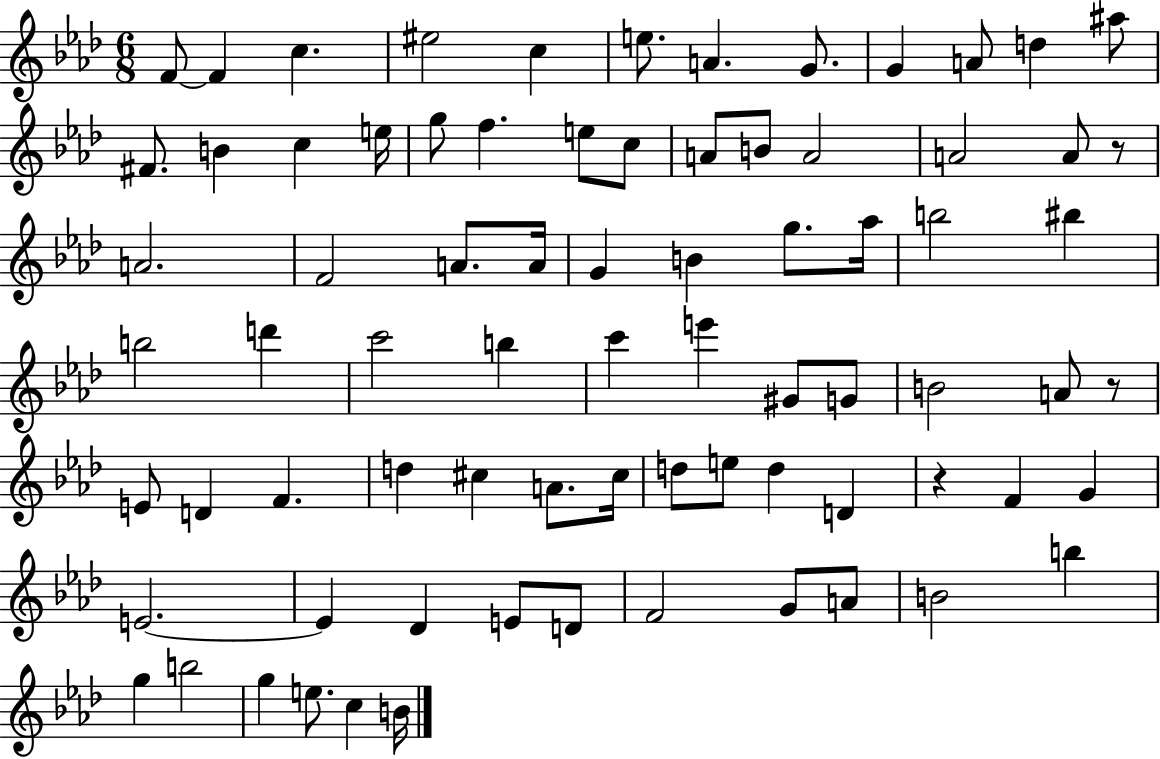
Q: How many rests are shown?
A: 3